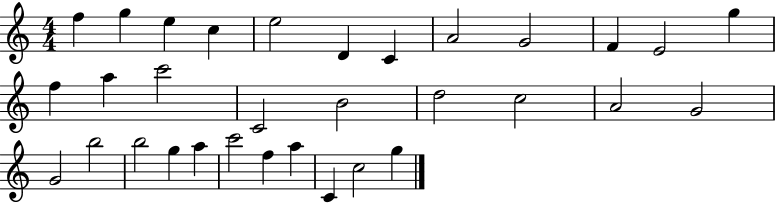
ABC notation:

X:1
T:
M:4/4
L:1/8
K:C
f2 g2 e2 c2 | e4 D2 C2 | A4 G4 | F2 E4 g2 |
f2 a2 c'4 | C4 B4 | d4 c4 | A4 G4 |
G4 b4 | b4 g2 a2 | c'4 f2 a2 | C2 c4 g2 |]